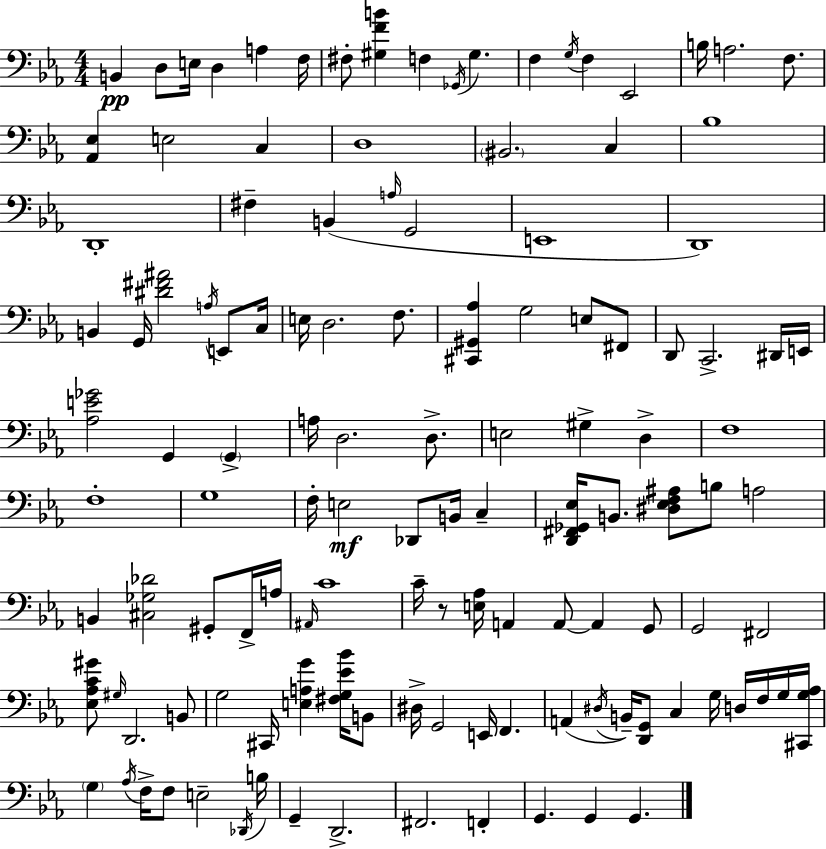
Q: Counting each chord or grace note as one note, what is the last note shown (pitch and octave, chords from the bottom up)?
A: G2